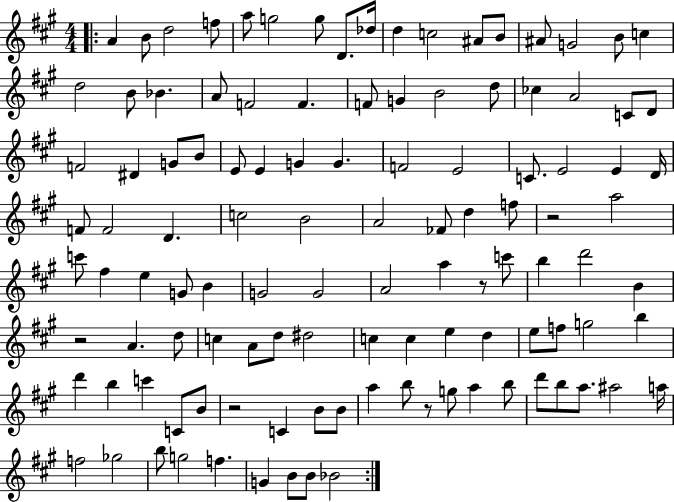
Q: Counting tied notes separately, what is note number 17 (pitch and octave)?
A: C5